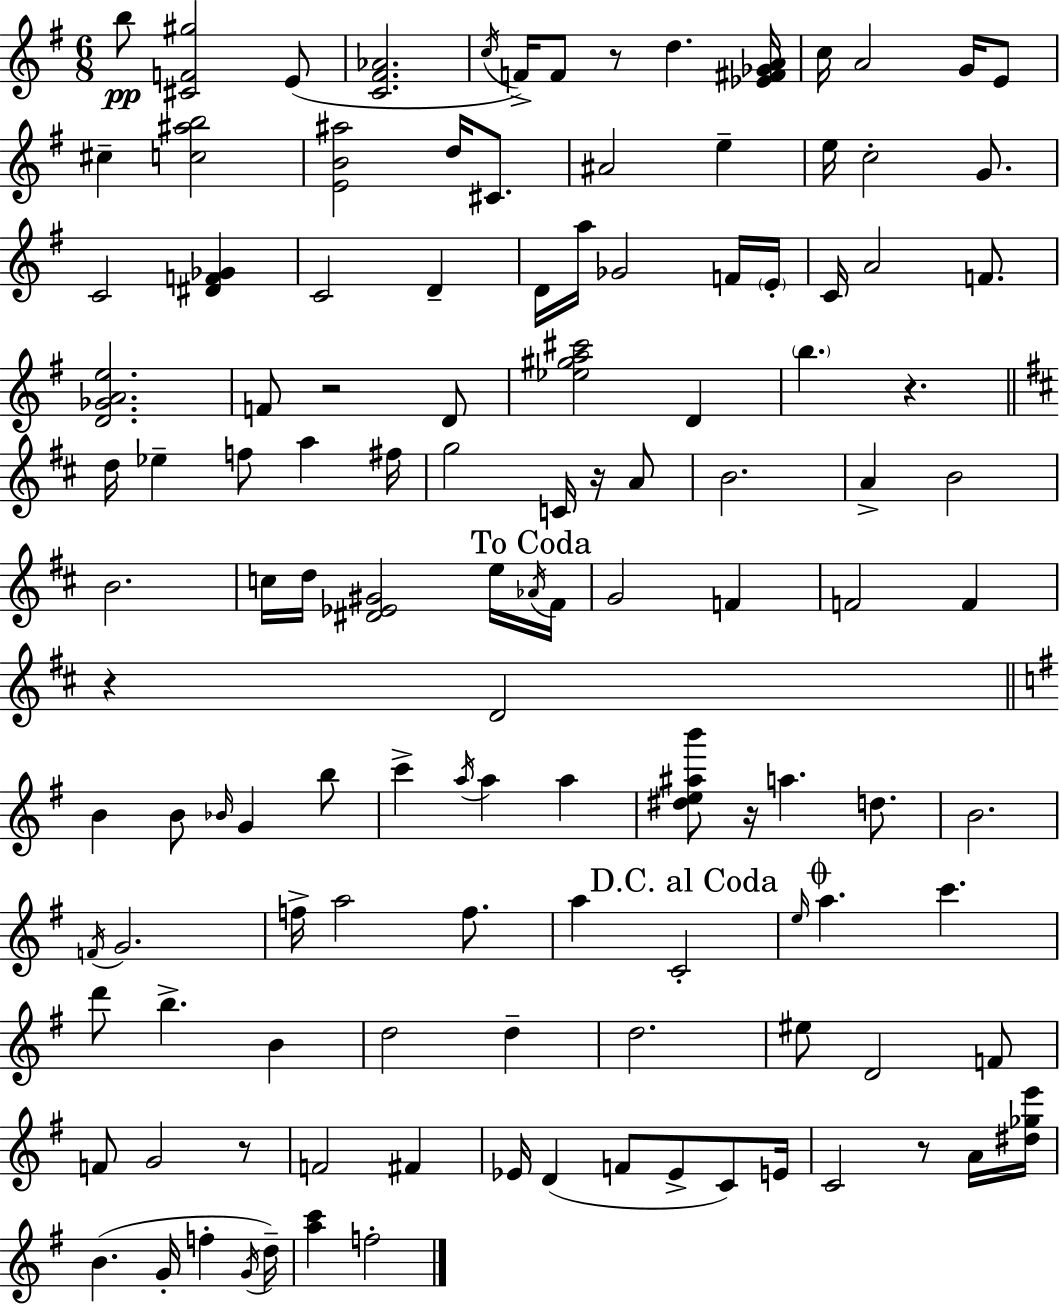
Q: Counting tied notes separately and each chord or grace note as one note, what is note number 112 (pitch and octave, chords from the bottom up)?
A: F5